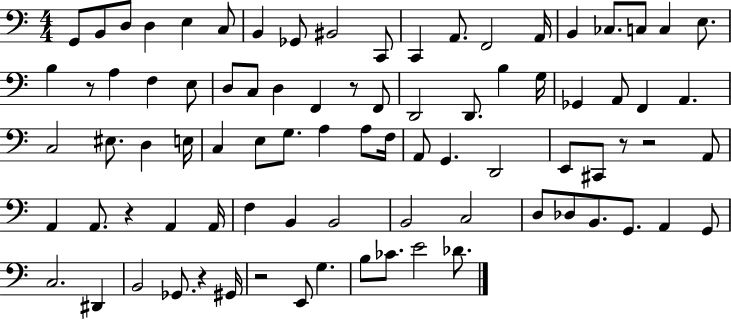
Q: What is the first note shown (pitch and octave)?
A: G2